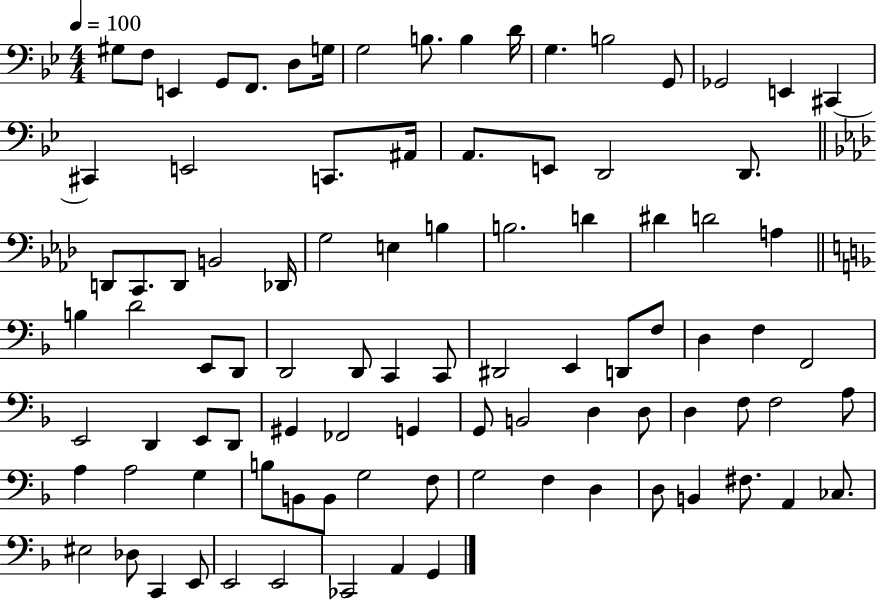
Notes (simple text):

G#3/e F3/e E2/q G2/e F2/e. D3/e G3/s G3/h B3/e. B3/q D4/s G3/q. B3/h G2/e Gb2/h E2/q C#2/q C#2/q E2/h C2/e. A#2/s A2/e. E2/e D2/h D2/e. D2/e C2/e. D2/e B2/h Db2/s G3/h E3/q B3/q B3/h. D4/q D#4/q D4/h A3/q B3/q D4/h E2/e D2/e D2/h D2/e C2/q C2/e D#2/h E2/q D2/e F3/e D3/q F3/q F2/h E2/h D2/q E2/e D2/e G#2/q Fb2/h G2/q G2/e B2/h D3/q D3/e D3/q F3/e F3/h A3/e A3/q A3/h G3/q B3/e B2/e B2/e G3/h F3/e G3/h F3/q D3/q D3/e B2/q F#3/e. A2/q Cb3/e. E#3/h Db3/e C2/q E2/e E2/h E2/h Cb2/h A2/q G2/q